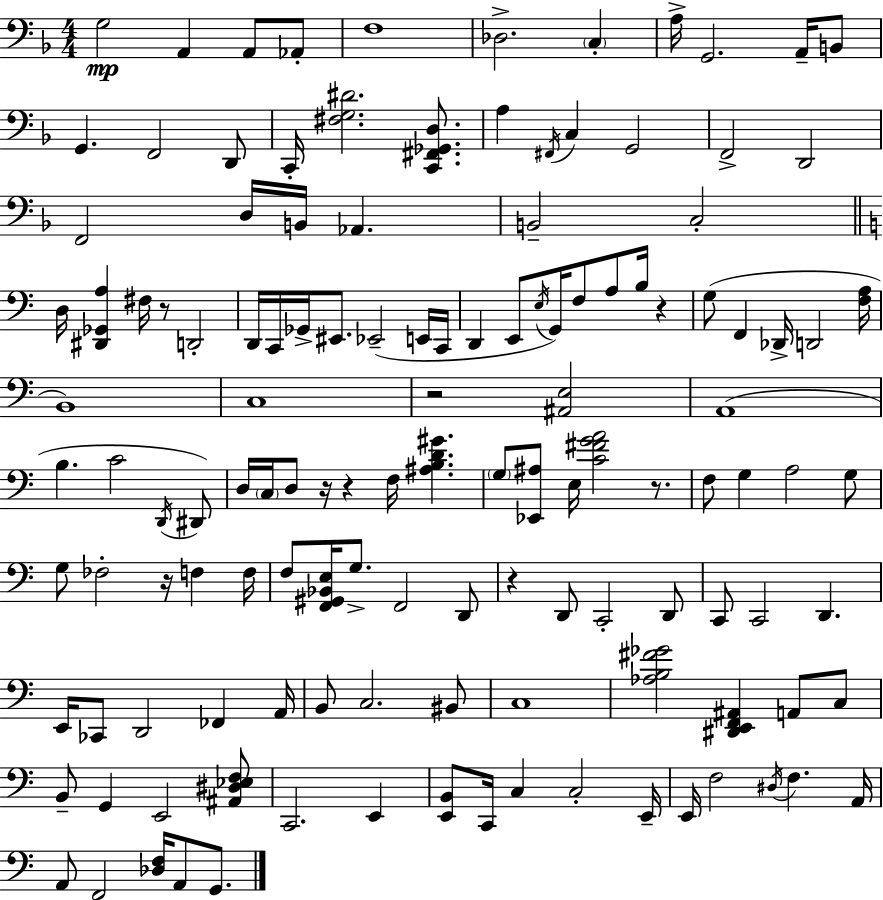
{
  \clef bass
  \numericTimeSignature
  \time 4/4
  \key d \minor
  g2\mp a,4 a,8 aes,8-. | f1 | des2.-> \parenthesize c4-. | a16-> g,2. a,16-- b,8 | \break g,4. f,2 d,8 | c,16-. <fis g dis'>2. <c, fis, ges, d>8. | a4 \acciaccatura { fis,16 } c4 g,2 | f,2-> d,2 | \break f,2 d16 b,16 aes,4. | b,2-- c2-. | \bar "||" \break \key c \major d16 <dis, ges, a>4 fis16 r8 d,2-. | d,16 c,16 ges,16-> eis,8. ees,2--( e,16 c,16 | d,4 e,8 \acciaccatura { e16 }) g,16 f8 a8 b16 r4 | g8( f,4 des,16-> d,2 <f a>16 | \break b,1) | c1 | r2 <ais, e>2 | a,1( | \break b4. c'2 \acciaccatura { d,16 }) dis,8 | d16 \parenthesize c16 d8 r16 r4 f16 <ais b d' gis'>4. | \parenthesize g8 <ees, ais>8 e16 <c' fis' g' a'>2 r8. | f8 g4 a2 g8 | \break g8 fes2-. r16 f4 f16 | f8 <f, gis, bes, e>16 g8.-> f,2 d,8 | r4 d,8 c,2-. d,8 | c,8 c,2 d,4. | \break e,16 ces,8 d,2 fes,4 a,16 | b,8 c2. bis,8 | c1 | <aes b fis' ges'>2 <dis, e, f, ais,>4 a,8 c8 | \break b,8-- g,4 e,2 <ais, dis ees f>8 | c,2. e,4 | <e, b,>8 c,16 c4 c2-. e,16-- | e,16 f2 \acciaccatura { dis16 } f4. a,16 | \break a,8 f,2 <des f>16 a,8 g,8. | \bar "|."
}